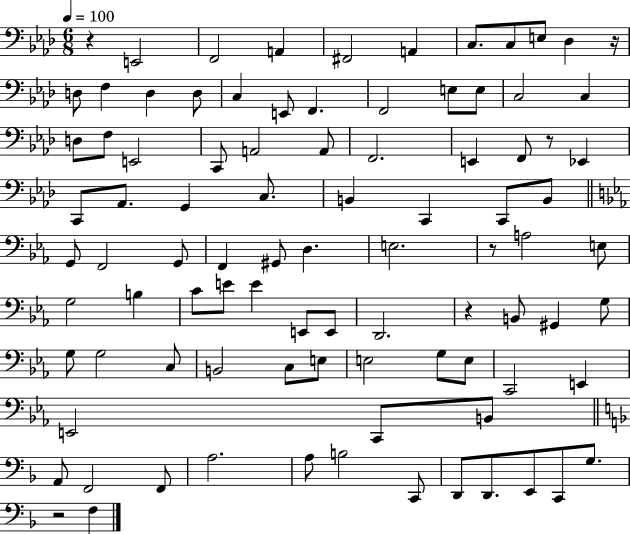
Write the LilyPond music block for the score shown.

{
  \clef bass
  \numericTimeSignature
  \time 6/8
  \key aes \major
  \tempo 4 = 100
  r4 e,2 | f,2 a,4 | fis,2 a,4 | c8. c8 e8 des4 r16 | \break d8 f4 d4 d8 | c4 e,8 f,4. | f,2 e8 e8 | c2 c4 | \break d8 f8 e,2 | c,8 a,2 a,8 | f,2. | e,4 f,8 r8 ees,4 | \break c,8 aes,8. g,4 c8. | b,4 c,4 c,8 b,8 | \bar "||" \break \key c \minor g,8 f,2 g,8 | f,4 gis,8 d4. | e2. | r8 a2 e8 | \break g2 b4 | c'8 e'8 e'4 e,8 e,8 | d,2. | r4 b,8 gis,4 g8 | \break g8 g2 c8 | b,2 c8 e8 | e2 g8 e8 | c,2 e,4 | \break e,2 c,8 b,8 | \bar "||" \break \key f \major a,8 f,2 f,8 | a2. | a8 b2 c,8 | d,8 d,8. e,8 c,8 g8. | \break r2 f4 | \bar "|."
}